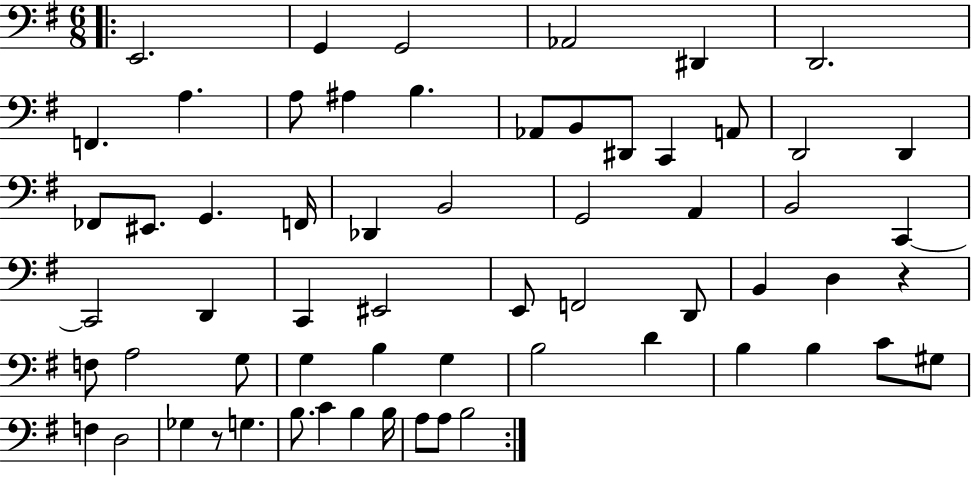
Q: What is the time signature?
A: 6/8